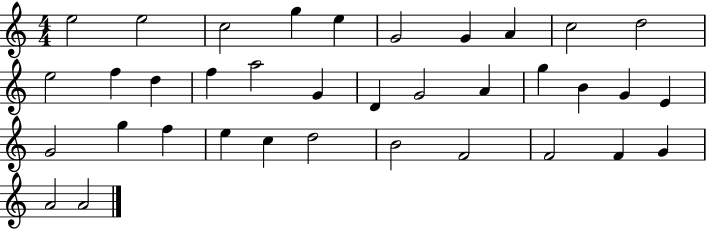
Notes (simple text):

E5/h E5/h C5/h G5/q E5/q G4/h G4/q A4/q C5/h D5/h E5/h F5/q D5/q F5/q A5/h G4/q D4/q G4/h A4/q G5/q B4/q G4/q E4/q G4/h G5/q F5/q E5/q C5/q D5/h B4/h F4/h F4/h F4/q G4/q A4/h A4/h